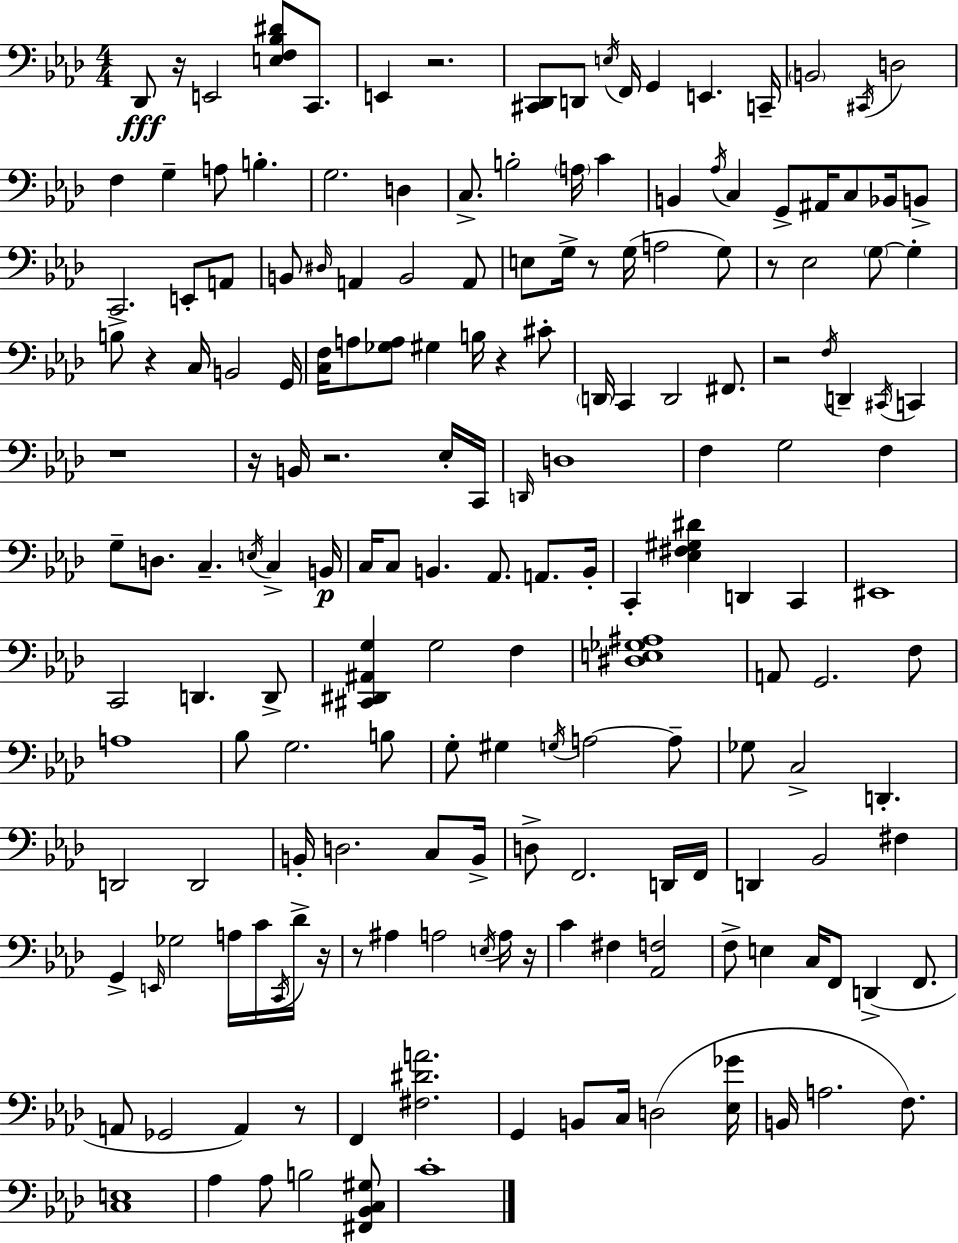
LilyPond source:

{
  \clef bass
  \numericTimeSignature
  \time 4/4
  \key aes \major
  des,8\fff r16 e,2 <e f bes dis'>8 c,8. | e,4 r2. | <cis, des,>8 d,8 \acciaccatura { e16 } f,16 g,4 e,4. c,16-- | \parenthesize b,2 \acciaccatura { cis,16 } d2 | \break f4 g4-- a8 b4.-. | g2. d4 | c8.-> b2-. \parenthesize a16 c'4 | b,4 \acciaccatura { aes16 } c4 g,8-> ais,16 c8 bes,16 b,8-> | \break c,2. e,8-. a,8 | b,8 \grace { dis16 } a,4 b,2 a,8 | e8 g16-> r8 g16( a2 g8) | r8 ees2 \parenthesize g8~ g4-. | \break b8-> r4 c16 b,2 g,16 | <c f>16 a8 <ges a>8 gis4 b16 r4 cis'8-. | \parenthesize d,16 c,4 d,2 fis,8. | r2 \acciaccatura { f16 } d,4-- \acciaccatura { cis,16 } c,4 | \break r1 | r16 b,16 r2. ees16-. c,16 | \grace { d,16 } d1 | f4 g2 f4 | \break g8-- d8. c4.-- \acciaccatura { e16 } c4-> b,16\p | c16 c8 b,4. aes,8. a,8. b,16-. | c,4-. <ees fis gis dis'>4 d,4 c,4 | eis,1 | \break c,2 d,4. d,8-> | <cis, dis, ais, g>4 g2 f4 | <dis e ges ais>1 | a,8 g,2. f8 | \break a1 | bes8 g2. b8 | g8-. gis4 \acciaccatura { g16 } a2~ a8-- | ges8 c2-> d,4.-. | \break d,2 d,2 | b,16-. d2. c8 b,16-> | d8-> f,2. d,16 f,16 | d,4 bes,2 fis4 | \break g,4-> \grace { e,16 } ges2 a16 c'16 \acciaccatura { c,16 } des'16-> r16 | r8 ais4 a2 \acciaccatura { e16 } a16 r16 | c'4 fis4 <aes, f>2 | f8-> e4 c16 f,8 d,4->( f,8. | \break a,8 ges,2 a,4) r8 | f,4 <fis dis' a'>2. | g,4 b,8 c16 d2( <ees ges'>16 | b,16 a2. f8.) | \break <c e>1 | aes4 aes8 b2 <fis, bes, c gis>8 | c'1-. | \bar "|."
}